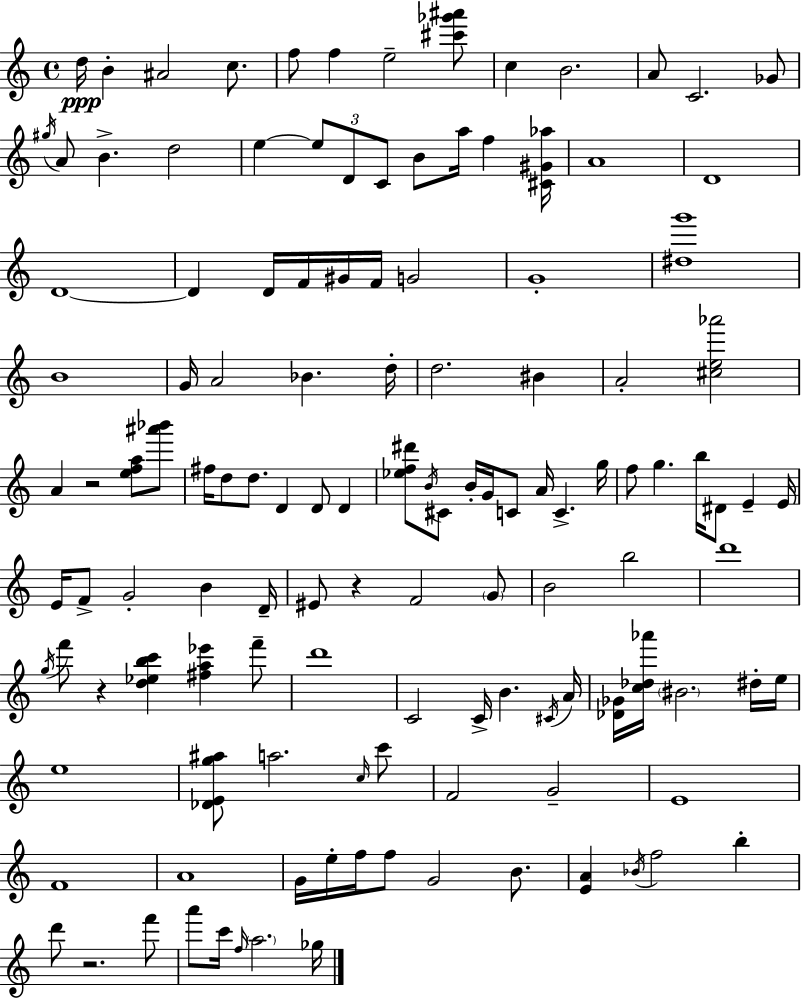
X:1
T:
M:C
L:1/8
K:C
!ppp!d/2 .B2 ^A4 c3/2 | f f2 !tenuto!e4 [^c'_g'^a'] | c2 B6 | A C6 _G |
{/^g/2} A !accent!B3 d4 | e2- (3e D C B a/2 f2 [^C^G_a]/2 | A8 | D8 |
D8- | D2 D/2 F/2 ^G/2 F/2 =G4 | .G8 | [^dg']8 |
B8 | G/2 A4 _B3 .d/2 | d6 ^B2 | .A4 [^ce_a']4 |
A2 z4 [efa] [^a'_b'] | ^f/2 d d3/2 D2 D D2 | [_ef^d'] {/B/2} ^C .B/2 G/2 =C A/2 !accent!=C3 g/2 | f g3 b/2 ^D !tenuto!E2 E/2 |
E/2 !accent!F .G4 B2 !tenuto!D/2 | ^E z2 F4 G | B4 b4 | d'8 |
{/g/2} f' z2 [d_ebc']2 [^fa_e']2 !tenuto!=f' | d'8 | C4 !accent!C/2 B3 {/^C/2} A/2 | [_D_G]/2 [c_d_a']/2 ^B6 .^d/2 e/2 |
e8 | [_DEg^a] =a6 {c/2} c' | F4 !tenuto!G4 | E8 |
F8 | A8 | G/2 .e/2 f/2 f G4 B3/2 | [EA]2 {/_B/2} f4 .=b2 |
d' z6 f' | a' c'/2 {f/2} a6 _g/2 |]